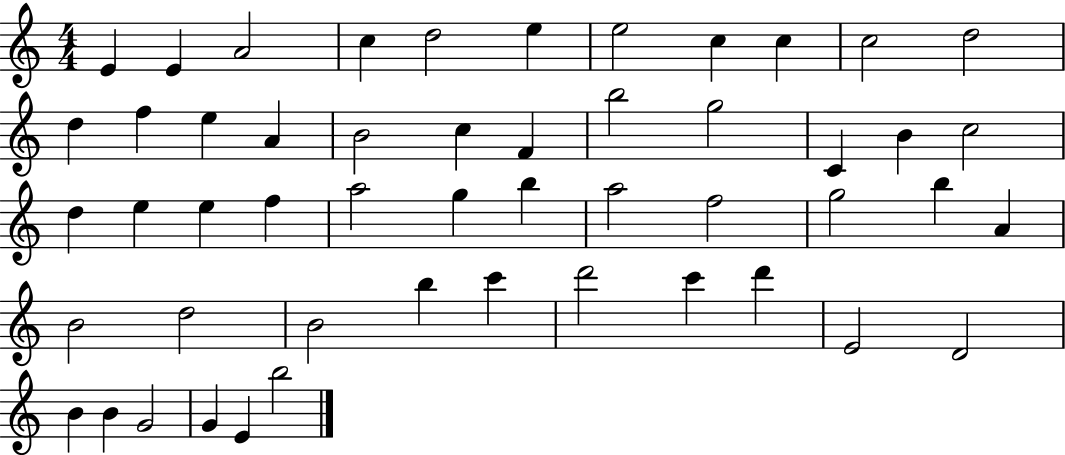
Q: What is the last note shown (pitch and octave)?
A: B5